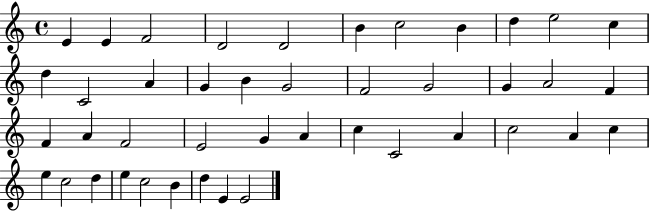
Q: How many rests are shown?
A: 0